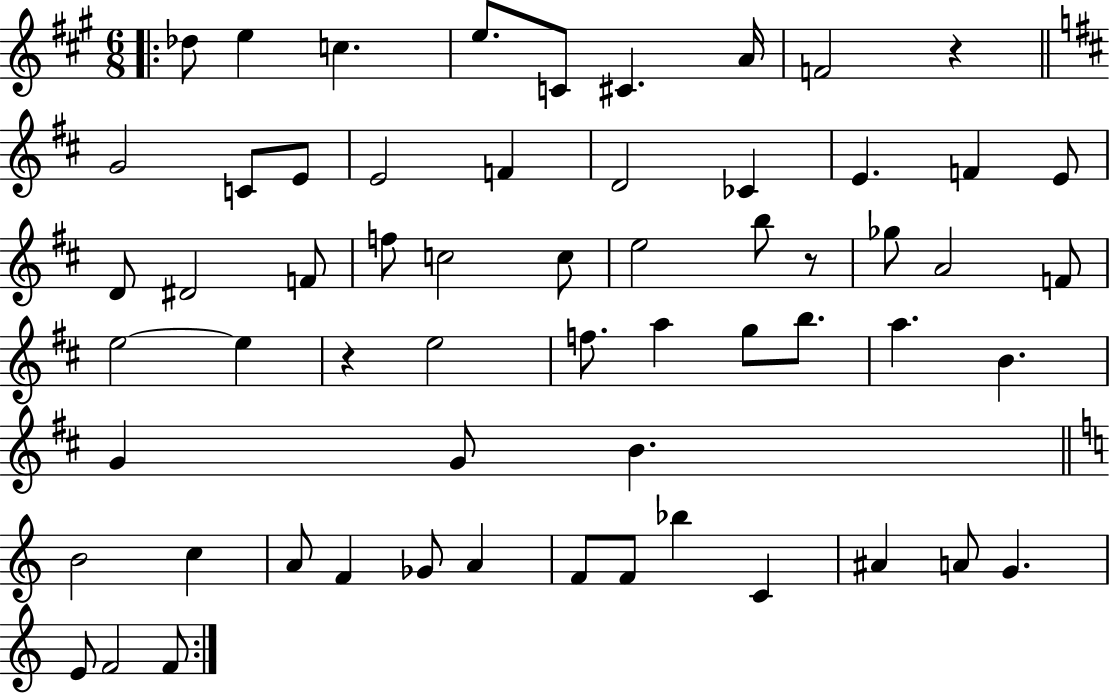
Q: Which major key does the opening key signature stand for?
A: A major